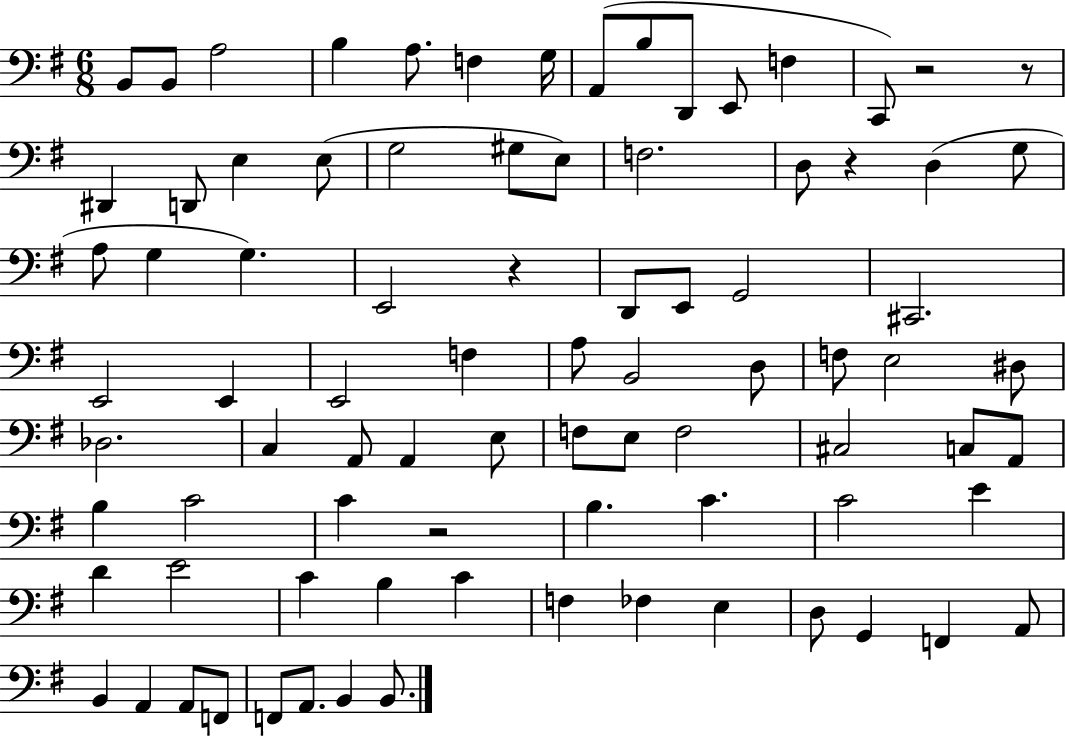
B2/e B2/e A3/h B3/q A3/e. F3/q G3/s A2/e B3/e D2/e E2/e F3/q C2/e R/h R/e D#2/q D2/e E3/q E3/e G3/h G#3/e E3/e F3/h. D3/e R/q D3/q G3/e A3/e G3/q G3/q. E2/h R/q D2/e E2/e G2/h C#2/h. E2/h E2/q E2/h F3/q A3/e B2/h D3/e F3/e E3/h D#3/e Db3/h. C3/q A2/e A2/q E3/e F3/e E3/e F3/h C#3/h C3/e A2/e B3/q C4/h C4/q R/h B3/q. C4/q. C4/h E4/q D4/q E4/h C4/q B3/q C4/q F3/q Fb3/q E3/q D3/e G2/q F2/q A2/e B2/q A2/q A2/e F2/e F2/e A2/e. B2/q B2/e.